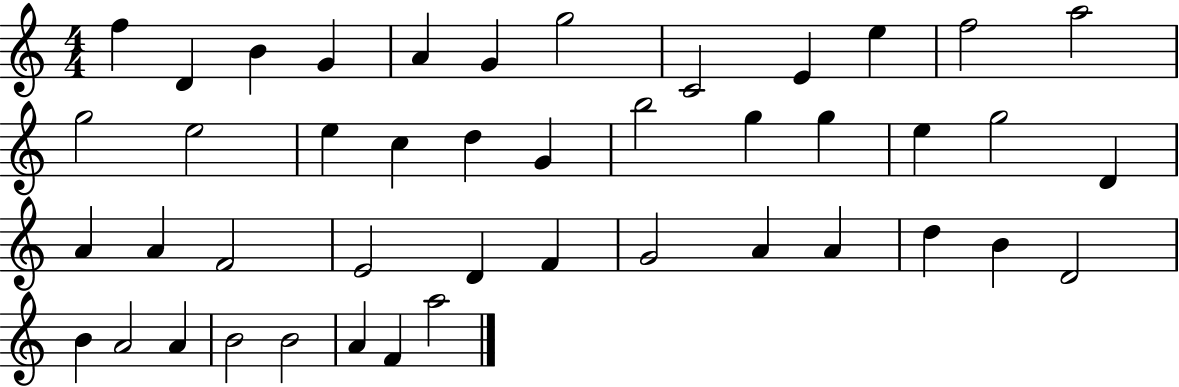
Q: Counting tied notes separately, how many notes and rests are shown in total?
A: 44